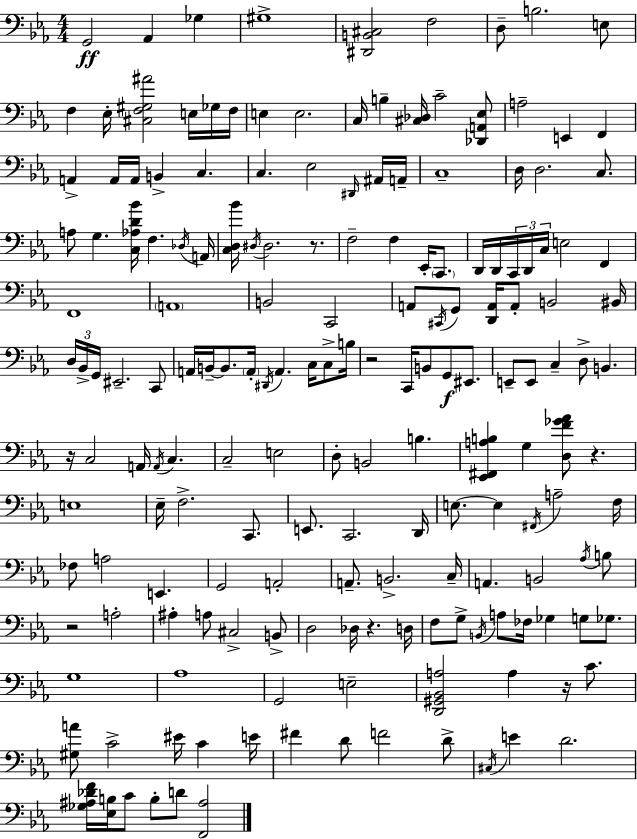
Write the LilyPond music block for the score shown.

{
  \clef bass
  \numericTimeSignature
  \time 4/4
  \key ees \major
  g,2\ff aes,4 ges4 | gis1-> | <dis, b, cis>2 f2 | d8-- b2. e8 | \break f4 ees16-. <cis f gis ais'>2 e16 ges16 f16 | e4 e2. | c16 b4-- <cis des>16 c'2-- <des, a, ees>8 | a2-- e,4 f,4 | \break a,4-> a,16 a,16 b,4-> c4. | c4. ees2 \grace { dis,16 } ais,16 a,16-- | c1-- | d16 d2. c8. | \break a8 g4. <c aes d' bes'>16 f4. \acciaccatura { des16 } a,16 | <c d bes'>16 \acciaccatura { dis16 } dis2. r8. | f2-- f4 ees,16-. \parenthesize c,8. | d,16 d,16 \tuplet 3/2 { c,16 d,16 c16 } e2 f,4 | \break f,1 | \parenthesize a,1 | b,2 c,2 | a,8 \acciaccatura { cis,16 } g,8 <d, a,>16 a,8-. b,2 bis,16 | \break \tuplet 3/2 { d16 bes,16-> g,16 } eis,2.-- c,8 | a,16 b,16--~ b,8. \parenthesize a,16-. \acciaccatura { dis,16 } a,4. c16 c8-> b16 | r2 c,16 b,8 g,8\f eis,8. | e,8-- e,8 c4-- d8-> b,4. | \break r16 c2 a,16 \acciaccatura { a,16 } c4. | c2-- e2 | d8-. b,2 b4. | <ees, fis, a b>4 g4 <d f' ges' aes'>8 r4. | \break e1 | ees16-- f2.-> c,8. | e,8. c,2. d,16 | e8.~ e4 \acciaccatura { fis,16 } a2-- f16 | \break fes8 a2 e,4. | g,2 a,2-. | a,8.-- b,2.-> c16-- | a,4. b,2 \acciaccatura { aes16 } b8 | \break r2 a2-. | ais4-. a8 cis2-> b,8-> | d2 des16 r4. d16 | f8 g8-> \acciaccatura { b,16 } a8 fes16 ges4 g8 ges8. | \break g1 | aes1 | g,2 e2-- | <d, gis, bes, a>2 a4 r16 c'8. | \break <gis a'>8 c'2-> eis'16 c'4 e'16 | fis'4 d'8 f'2 d'8-> | \acciaccatura { cis16 } e'4 d'2. | <ges ais des' f'>16 <ees b>16 c'8 b8-. d'8 <f, ais>2 | \break \bar "|."
}